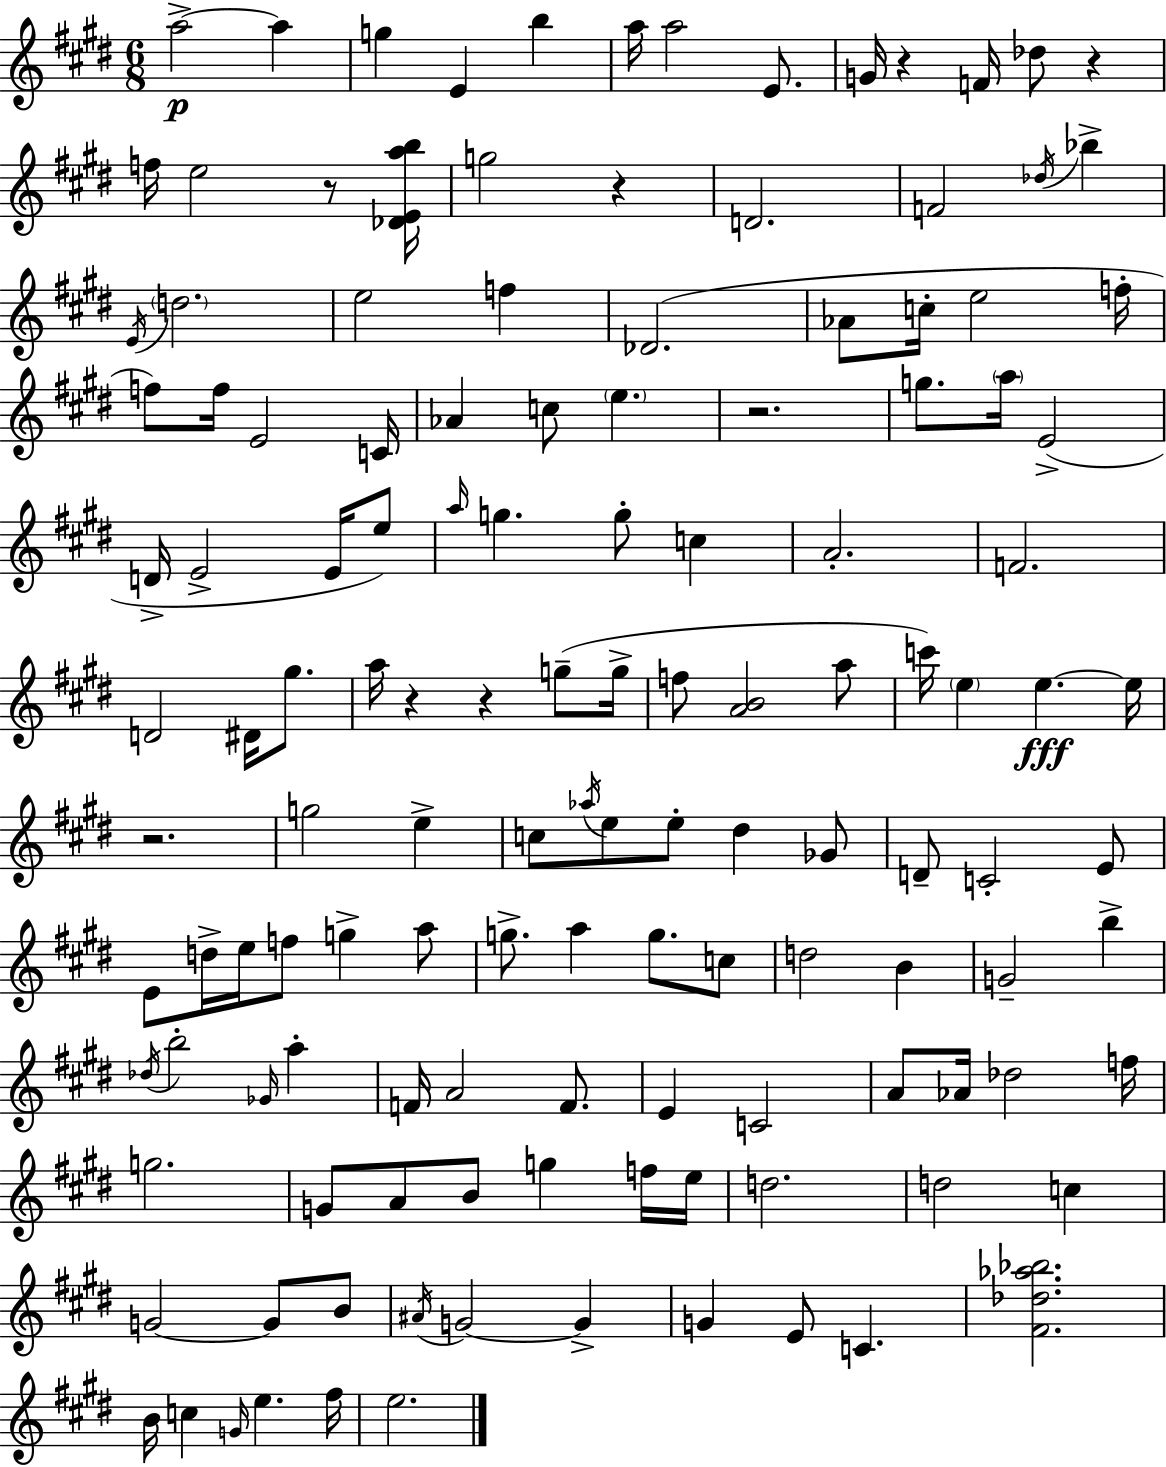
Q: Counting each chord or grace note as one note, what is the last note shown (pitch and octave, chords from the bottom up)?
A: E5